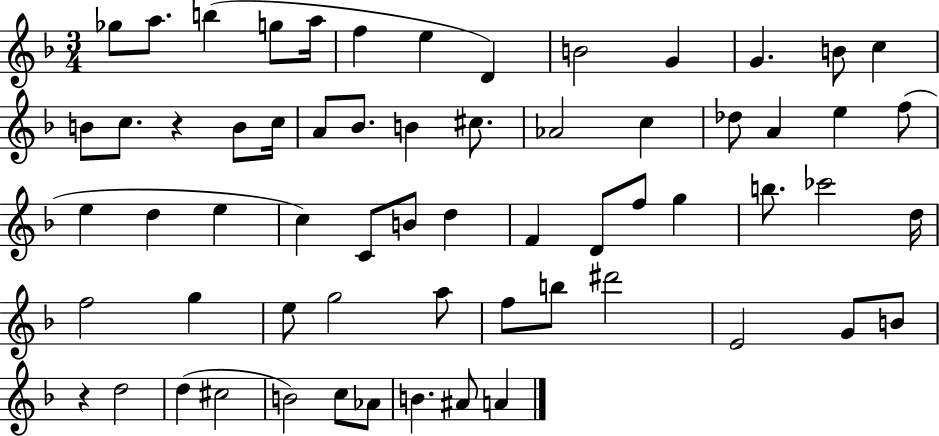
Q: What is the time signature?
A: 3/4